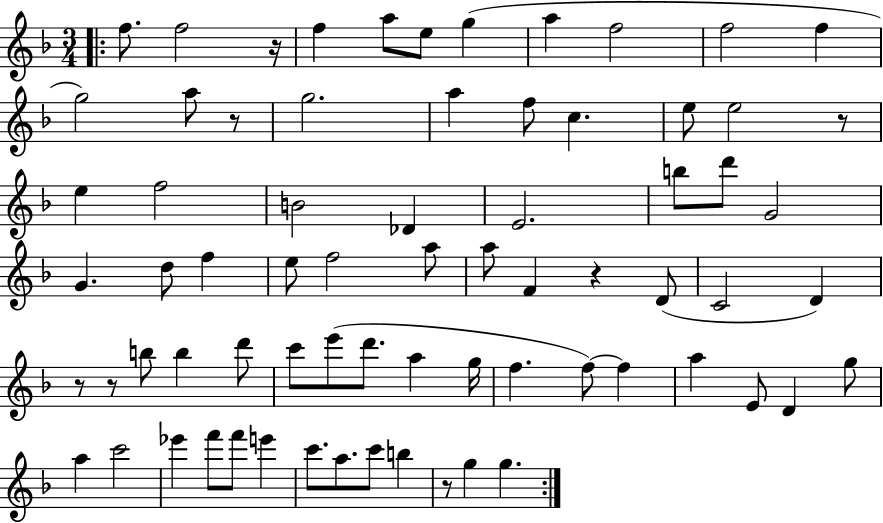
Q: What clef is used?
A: treble